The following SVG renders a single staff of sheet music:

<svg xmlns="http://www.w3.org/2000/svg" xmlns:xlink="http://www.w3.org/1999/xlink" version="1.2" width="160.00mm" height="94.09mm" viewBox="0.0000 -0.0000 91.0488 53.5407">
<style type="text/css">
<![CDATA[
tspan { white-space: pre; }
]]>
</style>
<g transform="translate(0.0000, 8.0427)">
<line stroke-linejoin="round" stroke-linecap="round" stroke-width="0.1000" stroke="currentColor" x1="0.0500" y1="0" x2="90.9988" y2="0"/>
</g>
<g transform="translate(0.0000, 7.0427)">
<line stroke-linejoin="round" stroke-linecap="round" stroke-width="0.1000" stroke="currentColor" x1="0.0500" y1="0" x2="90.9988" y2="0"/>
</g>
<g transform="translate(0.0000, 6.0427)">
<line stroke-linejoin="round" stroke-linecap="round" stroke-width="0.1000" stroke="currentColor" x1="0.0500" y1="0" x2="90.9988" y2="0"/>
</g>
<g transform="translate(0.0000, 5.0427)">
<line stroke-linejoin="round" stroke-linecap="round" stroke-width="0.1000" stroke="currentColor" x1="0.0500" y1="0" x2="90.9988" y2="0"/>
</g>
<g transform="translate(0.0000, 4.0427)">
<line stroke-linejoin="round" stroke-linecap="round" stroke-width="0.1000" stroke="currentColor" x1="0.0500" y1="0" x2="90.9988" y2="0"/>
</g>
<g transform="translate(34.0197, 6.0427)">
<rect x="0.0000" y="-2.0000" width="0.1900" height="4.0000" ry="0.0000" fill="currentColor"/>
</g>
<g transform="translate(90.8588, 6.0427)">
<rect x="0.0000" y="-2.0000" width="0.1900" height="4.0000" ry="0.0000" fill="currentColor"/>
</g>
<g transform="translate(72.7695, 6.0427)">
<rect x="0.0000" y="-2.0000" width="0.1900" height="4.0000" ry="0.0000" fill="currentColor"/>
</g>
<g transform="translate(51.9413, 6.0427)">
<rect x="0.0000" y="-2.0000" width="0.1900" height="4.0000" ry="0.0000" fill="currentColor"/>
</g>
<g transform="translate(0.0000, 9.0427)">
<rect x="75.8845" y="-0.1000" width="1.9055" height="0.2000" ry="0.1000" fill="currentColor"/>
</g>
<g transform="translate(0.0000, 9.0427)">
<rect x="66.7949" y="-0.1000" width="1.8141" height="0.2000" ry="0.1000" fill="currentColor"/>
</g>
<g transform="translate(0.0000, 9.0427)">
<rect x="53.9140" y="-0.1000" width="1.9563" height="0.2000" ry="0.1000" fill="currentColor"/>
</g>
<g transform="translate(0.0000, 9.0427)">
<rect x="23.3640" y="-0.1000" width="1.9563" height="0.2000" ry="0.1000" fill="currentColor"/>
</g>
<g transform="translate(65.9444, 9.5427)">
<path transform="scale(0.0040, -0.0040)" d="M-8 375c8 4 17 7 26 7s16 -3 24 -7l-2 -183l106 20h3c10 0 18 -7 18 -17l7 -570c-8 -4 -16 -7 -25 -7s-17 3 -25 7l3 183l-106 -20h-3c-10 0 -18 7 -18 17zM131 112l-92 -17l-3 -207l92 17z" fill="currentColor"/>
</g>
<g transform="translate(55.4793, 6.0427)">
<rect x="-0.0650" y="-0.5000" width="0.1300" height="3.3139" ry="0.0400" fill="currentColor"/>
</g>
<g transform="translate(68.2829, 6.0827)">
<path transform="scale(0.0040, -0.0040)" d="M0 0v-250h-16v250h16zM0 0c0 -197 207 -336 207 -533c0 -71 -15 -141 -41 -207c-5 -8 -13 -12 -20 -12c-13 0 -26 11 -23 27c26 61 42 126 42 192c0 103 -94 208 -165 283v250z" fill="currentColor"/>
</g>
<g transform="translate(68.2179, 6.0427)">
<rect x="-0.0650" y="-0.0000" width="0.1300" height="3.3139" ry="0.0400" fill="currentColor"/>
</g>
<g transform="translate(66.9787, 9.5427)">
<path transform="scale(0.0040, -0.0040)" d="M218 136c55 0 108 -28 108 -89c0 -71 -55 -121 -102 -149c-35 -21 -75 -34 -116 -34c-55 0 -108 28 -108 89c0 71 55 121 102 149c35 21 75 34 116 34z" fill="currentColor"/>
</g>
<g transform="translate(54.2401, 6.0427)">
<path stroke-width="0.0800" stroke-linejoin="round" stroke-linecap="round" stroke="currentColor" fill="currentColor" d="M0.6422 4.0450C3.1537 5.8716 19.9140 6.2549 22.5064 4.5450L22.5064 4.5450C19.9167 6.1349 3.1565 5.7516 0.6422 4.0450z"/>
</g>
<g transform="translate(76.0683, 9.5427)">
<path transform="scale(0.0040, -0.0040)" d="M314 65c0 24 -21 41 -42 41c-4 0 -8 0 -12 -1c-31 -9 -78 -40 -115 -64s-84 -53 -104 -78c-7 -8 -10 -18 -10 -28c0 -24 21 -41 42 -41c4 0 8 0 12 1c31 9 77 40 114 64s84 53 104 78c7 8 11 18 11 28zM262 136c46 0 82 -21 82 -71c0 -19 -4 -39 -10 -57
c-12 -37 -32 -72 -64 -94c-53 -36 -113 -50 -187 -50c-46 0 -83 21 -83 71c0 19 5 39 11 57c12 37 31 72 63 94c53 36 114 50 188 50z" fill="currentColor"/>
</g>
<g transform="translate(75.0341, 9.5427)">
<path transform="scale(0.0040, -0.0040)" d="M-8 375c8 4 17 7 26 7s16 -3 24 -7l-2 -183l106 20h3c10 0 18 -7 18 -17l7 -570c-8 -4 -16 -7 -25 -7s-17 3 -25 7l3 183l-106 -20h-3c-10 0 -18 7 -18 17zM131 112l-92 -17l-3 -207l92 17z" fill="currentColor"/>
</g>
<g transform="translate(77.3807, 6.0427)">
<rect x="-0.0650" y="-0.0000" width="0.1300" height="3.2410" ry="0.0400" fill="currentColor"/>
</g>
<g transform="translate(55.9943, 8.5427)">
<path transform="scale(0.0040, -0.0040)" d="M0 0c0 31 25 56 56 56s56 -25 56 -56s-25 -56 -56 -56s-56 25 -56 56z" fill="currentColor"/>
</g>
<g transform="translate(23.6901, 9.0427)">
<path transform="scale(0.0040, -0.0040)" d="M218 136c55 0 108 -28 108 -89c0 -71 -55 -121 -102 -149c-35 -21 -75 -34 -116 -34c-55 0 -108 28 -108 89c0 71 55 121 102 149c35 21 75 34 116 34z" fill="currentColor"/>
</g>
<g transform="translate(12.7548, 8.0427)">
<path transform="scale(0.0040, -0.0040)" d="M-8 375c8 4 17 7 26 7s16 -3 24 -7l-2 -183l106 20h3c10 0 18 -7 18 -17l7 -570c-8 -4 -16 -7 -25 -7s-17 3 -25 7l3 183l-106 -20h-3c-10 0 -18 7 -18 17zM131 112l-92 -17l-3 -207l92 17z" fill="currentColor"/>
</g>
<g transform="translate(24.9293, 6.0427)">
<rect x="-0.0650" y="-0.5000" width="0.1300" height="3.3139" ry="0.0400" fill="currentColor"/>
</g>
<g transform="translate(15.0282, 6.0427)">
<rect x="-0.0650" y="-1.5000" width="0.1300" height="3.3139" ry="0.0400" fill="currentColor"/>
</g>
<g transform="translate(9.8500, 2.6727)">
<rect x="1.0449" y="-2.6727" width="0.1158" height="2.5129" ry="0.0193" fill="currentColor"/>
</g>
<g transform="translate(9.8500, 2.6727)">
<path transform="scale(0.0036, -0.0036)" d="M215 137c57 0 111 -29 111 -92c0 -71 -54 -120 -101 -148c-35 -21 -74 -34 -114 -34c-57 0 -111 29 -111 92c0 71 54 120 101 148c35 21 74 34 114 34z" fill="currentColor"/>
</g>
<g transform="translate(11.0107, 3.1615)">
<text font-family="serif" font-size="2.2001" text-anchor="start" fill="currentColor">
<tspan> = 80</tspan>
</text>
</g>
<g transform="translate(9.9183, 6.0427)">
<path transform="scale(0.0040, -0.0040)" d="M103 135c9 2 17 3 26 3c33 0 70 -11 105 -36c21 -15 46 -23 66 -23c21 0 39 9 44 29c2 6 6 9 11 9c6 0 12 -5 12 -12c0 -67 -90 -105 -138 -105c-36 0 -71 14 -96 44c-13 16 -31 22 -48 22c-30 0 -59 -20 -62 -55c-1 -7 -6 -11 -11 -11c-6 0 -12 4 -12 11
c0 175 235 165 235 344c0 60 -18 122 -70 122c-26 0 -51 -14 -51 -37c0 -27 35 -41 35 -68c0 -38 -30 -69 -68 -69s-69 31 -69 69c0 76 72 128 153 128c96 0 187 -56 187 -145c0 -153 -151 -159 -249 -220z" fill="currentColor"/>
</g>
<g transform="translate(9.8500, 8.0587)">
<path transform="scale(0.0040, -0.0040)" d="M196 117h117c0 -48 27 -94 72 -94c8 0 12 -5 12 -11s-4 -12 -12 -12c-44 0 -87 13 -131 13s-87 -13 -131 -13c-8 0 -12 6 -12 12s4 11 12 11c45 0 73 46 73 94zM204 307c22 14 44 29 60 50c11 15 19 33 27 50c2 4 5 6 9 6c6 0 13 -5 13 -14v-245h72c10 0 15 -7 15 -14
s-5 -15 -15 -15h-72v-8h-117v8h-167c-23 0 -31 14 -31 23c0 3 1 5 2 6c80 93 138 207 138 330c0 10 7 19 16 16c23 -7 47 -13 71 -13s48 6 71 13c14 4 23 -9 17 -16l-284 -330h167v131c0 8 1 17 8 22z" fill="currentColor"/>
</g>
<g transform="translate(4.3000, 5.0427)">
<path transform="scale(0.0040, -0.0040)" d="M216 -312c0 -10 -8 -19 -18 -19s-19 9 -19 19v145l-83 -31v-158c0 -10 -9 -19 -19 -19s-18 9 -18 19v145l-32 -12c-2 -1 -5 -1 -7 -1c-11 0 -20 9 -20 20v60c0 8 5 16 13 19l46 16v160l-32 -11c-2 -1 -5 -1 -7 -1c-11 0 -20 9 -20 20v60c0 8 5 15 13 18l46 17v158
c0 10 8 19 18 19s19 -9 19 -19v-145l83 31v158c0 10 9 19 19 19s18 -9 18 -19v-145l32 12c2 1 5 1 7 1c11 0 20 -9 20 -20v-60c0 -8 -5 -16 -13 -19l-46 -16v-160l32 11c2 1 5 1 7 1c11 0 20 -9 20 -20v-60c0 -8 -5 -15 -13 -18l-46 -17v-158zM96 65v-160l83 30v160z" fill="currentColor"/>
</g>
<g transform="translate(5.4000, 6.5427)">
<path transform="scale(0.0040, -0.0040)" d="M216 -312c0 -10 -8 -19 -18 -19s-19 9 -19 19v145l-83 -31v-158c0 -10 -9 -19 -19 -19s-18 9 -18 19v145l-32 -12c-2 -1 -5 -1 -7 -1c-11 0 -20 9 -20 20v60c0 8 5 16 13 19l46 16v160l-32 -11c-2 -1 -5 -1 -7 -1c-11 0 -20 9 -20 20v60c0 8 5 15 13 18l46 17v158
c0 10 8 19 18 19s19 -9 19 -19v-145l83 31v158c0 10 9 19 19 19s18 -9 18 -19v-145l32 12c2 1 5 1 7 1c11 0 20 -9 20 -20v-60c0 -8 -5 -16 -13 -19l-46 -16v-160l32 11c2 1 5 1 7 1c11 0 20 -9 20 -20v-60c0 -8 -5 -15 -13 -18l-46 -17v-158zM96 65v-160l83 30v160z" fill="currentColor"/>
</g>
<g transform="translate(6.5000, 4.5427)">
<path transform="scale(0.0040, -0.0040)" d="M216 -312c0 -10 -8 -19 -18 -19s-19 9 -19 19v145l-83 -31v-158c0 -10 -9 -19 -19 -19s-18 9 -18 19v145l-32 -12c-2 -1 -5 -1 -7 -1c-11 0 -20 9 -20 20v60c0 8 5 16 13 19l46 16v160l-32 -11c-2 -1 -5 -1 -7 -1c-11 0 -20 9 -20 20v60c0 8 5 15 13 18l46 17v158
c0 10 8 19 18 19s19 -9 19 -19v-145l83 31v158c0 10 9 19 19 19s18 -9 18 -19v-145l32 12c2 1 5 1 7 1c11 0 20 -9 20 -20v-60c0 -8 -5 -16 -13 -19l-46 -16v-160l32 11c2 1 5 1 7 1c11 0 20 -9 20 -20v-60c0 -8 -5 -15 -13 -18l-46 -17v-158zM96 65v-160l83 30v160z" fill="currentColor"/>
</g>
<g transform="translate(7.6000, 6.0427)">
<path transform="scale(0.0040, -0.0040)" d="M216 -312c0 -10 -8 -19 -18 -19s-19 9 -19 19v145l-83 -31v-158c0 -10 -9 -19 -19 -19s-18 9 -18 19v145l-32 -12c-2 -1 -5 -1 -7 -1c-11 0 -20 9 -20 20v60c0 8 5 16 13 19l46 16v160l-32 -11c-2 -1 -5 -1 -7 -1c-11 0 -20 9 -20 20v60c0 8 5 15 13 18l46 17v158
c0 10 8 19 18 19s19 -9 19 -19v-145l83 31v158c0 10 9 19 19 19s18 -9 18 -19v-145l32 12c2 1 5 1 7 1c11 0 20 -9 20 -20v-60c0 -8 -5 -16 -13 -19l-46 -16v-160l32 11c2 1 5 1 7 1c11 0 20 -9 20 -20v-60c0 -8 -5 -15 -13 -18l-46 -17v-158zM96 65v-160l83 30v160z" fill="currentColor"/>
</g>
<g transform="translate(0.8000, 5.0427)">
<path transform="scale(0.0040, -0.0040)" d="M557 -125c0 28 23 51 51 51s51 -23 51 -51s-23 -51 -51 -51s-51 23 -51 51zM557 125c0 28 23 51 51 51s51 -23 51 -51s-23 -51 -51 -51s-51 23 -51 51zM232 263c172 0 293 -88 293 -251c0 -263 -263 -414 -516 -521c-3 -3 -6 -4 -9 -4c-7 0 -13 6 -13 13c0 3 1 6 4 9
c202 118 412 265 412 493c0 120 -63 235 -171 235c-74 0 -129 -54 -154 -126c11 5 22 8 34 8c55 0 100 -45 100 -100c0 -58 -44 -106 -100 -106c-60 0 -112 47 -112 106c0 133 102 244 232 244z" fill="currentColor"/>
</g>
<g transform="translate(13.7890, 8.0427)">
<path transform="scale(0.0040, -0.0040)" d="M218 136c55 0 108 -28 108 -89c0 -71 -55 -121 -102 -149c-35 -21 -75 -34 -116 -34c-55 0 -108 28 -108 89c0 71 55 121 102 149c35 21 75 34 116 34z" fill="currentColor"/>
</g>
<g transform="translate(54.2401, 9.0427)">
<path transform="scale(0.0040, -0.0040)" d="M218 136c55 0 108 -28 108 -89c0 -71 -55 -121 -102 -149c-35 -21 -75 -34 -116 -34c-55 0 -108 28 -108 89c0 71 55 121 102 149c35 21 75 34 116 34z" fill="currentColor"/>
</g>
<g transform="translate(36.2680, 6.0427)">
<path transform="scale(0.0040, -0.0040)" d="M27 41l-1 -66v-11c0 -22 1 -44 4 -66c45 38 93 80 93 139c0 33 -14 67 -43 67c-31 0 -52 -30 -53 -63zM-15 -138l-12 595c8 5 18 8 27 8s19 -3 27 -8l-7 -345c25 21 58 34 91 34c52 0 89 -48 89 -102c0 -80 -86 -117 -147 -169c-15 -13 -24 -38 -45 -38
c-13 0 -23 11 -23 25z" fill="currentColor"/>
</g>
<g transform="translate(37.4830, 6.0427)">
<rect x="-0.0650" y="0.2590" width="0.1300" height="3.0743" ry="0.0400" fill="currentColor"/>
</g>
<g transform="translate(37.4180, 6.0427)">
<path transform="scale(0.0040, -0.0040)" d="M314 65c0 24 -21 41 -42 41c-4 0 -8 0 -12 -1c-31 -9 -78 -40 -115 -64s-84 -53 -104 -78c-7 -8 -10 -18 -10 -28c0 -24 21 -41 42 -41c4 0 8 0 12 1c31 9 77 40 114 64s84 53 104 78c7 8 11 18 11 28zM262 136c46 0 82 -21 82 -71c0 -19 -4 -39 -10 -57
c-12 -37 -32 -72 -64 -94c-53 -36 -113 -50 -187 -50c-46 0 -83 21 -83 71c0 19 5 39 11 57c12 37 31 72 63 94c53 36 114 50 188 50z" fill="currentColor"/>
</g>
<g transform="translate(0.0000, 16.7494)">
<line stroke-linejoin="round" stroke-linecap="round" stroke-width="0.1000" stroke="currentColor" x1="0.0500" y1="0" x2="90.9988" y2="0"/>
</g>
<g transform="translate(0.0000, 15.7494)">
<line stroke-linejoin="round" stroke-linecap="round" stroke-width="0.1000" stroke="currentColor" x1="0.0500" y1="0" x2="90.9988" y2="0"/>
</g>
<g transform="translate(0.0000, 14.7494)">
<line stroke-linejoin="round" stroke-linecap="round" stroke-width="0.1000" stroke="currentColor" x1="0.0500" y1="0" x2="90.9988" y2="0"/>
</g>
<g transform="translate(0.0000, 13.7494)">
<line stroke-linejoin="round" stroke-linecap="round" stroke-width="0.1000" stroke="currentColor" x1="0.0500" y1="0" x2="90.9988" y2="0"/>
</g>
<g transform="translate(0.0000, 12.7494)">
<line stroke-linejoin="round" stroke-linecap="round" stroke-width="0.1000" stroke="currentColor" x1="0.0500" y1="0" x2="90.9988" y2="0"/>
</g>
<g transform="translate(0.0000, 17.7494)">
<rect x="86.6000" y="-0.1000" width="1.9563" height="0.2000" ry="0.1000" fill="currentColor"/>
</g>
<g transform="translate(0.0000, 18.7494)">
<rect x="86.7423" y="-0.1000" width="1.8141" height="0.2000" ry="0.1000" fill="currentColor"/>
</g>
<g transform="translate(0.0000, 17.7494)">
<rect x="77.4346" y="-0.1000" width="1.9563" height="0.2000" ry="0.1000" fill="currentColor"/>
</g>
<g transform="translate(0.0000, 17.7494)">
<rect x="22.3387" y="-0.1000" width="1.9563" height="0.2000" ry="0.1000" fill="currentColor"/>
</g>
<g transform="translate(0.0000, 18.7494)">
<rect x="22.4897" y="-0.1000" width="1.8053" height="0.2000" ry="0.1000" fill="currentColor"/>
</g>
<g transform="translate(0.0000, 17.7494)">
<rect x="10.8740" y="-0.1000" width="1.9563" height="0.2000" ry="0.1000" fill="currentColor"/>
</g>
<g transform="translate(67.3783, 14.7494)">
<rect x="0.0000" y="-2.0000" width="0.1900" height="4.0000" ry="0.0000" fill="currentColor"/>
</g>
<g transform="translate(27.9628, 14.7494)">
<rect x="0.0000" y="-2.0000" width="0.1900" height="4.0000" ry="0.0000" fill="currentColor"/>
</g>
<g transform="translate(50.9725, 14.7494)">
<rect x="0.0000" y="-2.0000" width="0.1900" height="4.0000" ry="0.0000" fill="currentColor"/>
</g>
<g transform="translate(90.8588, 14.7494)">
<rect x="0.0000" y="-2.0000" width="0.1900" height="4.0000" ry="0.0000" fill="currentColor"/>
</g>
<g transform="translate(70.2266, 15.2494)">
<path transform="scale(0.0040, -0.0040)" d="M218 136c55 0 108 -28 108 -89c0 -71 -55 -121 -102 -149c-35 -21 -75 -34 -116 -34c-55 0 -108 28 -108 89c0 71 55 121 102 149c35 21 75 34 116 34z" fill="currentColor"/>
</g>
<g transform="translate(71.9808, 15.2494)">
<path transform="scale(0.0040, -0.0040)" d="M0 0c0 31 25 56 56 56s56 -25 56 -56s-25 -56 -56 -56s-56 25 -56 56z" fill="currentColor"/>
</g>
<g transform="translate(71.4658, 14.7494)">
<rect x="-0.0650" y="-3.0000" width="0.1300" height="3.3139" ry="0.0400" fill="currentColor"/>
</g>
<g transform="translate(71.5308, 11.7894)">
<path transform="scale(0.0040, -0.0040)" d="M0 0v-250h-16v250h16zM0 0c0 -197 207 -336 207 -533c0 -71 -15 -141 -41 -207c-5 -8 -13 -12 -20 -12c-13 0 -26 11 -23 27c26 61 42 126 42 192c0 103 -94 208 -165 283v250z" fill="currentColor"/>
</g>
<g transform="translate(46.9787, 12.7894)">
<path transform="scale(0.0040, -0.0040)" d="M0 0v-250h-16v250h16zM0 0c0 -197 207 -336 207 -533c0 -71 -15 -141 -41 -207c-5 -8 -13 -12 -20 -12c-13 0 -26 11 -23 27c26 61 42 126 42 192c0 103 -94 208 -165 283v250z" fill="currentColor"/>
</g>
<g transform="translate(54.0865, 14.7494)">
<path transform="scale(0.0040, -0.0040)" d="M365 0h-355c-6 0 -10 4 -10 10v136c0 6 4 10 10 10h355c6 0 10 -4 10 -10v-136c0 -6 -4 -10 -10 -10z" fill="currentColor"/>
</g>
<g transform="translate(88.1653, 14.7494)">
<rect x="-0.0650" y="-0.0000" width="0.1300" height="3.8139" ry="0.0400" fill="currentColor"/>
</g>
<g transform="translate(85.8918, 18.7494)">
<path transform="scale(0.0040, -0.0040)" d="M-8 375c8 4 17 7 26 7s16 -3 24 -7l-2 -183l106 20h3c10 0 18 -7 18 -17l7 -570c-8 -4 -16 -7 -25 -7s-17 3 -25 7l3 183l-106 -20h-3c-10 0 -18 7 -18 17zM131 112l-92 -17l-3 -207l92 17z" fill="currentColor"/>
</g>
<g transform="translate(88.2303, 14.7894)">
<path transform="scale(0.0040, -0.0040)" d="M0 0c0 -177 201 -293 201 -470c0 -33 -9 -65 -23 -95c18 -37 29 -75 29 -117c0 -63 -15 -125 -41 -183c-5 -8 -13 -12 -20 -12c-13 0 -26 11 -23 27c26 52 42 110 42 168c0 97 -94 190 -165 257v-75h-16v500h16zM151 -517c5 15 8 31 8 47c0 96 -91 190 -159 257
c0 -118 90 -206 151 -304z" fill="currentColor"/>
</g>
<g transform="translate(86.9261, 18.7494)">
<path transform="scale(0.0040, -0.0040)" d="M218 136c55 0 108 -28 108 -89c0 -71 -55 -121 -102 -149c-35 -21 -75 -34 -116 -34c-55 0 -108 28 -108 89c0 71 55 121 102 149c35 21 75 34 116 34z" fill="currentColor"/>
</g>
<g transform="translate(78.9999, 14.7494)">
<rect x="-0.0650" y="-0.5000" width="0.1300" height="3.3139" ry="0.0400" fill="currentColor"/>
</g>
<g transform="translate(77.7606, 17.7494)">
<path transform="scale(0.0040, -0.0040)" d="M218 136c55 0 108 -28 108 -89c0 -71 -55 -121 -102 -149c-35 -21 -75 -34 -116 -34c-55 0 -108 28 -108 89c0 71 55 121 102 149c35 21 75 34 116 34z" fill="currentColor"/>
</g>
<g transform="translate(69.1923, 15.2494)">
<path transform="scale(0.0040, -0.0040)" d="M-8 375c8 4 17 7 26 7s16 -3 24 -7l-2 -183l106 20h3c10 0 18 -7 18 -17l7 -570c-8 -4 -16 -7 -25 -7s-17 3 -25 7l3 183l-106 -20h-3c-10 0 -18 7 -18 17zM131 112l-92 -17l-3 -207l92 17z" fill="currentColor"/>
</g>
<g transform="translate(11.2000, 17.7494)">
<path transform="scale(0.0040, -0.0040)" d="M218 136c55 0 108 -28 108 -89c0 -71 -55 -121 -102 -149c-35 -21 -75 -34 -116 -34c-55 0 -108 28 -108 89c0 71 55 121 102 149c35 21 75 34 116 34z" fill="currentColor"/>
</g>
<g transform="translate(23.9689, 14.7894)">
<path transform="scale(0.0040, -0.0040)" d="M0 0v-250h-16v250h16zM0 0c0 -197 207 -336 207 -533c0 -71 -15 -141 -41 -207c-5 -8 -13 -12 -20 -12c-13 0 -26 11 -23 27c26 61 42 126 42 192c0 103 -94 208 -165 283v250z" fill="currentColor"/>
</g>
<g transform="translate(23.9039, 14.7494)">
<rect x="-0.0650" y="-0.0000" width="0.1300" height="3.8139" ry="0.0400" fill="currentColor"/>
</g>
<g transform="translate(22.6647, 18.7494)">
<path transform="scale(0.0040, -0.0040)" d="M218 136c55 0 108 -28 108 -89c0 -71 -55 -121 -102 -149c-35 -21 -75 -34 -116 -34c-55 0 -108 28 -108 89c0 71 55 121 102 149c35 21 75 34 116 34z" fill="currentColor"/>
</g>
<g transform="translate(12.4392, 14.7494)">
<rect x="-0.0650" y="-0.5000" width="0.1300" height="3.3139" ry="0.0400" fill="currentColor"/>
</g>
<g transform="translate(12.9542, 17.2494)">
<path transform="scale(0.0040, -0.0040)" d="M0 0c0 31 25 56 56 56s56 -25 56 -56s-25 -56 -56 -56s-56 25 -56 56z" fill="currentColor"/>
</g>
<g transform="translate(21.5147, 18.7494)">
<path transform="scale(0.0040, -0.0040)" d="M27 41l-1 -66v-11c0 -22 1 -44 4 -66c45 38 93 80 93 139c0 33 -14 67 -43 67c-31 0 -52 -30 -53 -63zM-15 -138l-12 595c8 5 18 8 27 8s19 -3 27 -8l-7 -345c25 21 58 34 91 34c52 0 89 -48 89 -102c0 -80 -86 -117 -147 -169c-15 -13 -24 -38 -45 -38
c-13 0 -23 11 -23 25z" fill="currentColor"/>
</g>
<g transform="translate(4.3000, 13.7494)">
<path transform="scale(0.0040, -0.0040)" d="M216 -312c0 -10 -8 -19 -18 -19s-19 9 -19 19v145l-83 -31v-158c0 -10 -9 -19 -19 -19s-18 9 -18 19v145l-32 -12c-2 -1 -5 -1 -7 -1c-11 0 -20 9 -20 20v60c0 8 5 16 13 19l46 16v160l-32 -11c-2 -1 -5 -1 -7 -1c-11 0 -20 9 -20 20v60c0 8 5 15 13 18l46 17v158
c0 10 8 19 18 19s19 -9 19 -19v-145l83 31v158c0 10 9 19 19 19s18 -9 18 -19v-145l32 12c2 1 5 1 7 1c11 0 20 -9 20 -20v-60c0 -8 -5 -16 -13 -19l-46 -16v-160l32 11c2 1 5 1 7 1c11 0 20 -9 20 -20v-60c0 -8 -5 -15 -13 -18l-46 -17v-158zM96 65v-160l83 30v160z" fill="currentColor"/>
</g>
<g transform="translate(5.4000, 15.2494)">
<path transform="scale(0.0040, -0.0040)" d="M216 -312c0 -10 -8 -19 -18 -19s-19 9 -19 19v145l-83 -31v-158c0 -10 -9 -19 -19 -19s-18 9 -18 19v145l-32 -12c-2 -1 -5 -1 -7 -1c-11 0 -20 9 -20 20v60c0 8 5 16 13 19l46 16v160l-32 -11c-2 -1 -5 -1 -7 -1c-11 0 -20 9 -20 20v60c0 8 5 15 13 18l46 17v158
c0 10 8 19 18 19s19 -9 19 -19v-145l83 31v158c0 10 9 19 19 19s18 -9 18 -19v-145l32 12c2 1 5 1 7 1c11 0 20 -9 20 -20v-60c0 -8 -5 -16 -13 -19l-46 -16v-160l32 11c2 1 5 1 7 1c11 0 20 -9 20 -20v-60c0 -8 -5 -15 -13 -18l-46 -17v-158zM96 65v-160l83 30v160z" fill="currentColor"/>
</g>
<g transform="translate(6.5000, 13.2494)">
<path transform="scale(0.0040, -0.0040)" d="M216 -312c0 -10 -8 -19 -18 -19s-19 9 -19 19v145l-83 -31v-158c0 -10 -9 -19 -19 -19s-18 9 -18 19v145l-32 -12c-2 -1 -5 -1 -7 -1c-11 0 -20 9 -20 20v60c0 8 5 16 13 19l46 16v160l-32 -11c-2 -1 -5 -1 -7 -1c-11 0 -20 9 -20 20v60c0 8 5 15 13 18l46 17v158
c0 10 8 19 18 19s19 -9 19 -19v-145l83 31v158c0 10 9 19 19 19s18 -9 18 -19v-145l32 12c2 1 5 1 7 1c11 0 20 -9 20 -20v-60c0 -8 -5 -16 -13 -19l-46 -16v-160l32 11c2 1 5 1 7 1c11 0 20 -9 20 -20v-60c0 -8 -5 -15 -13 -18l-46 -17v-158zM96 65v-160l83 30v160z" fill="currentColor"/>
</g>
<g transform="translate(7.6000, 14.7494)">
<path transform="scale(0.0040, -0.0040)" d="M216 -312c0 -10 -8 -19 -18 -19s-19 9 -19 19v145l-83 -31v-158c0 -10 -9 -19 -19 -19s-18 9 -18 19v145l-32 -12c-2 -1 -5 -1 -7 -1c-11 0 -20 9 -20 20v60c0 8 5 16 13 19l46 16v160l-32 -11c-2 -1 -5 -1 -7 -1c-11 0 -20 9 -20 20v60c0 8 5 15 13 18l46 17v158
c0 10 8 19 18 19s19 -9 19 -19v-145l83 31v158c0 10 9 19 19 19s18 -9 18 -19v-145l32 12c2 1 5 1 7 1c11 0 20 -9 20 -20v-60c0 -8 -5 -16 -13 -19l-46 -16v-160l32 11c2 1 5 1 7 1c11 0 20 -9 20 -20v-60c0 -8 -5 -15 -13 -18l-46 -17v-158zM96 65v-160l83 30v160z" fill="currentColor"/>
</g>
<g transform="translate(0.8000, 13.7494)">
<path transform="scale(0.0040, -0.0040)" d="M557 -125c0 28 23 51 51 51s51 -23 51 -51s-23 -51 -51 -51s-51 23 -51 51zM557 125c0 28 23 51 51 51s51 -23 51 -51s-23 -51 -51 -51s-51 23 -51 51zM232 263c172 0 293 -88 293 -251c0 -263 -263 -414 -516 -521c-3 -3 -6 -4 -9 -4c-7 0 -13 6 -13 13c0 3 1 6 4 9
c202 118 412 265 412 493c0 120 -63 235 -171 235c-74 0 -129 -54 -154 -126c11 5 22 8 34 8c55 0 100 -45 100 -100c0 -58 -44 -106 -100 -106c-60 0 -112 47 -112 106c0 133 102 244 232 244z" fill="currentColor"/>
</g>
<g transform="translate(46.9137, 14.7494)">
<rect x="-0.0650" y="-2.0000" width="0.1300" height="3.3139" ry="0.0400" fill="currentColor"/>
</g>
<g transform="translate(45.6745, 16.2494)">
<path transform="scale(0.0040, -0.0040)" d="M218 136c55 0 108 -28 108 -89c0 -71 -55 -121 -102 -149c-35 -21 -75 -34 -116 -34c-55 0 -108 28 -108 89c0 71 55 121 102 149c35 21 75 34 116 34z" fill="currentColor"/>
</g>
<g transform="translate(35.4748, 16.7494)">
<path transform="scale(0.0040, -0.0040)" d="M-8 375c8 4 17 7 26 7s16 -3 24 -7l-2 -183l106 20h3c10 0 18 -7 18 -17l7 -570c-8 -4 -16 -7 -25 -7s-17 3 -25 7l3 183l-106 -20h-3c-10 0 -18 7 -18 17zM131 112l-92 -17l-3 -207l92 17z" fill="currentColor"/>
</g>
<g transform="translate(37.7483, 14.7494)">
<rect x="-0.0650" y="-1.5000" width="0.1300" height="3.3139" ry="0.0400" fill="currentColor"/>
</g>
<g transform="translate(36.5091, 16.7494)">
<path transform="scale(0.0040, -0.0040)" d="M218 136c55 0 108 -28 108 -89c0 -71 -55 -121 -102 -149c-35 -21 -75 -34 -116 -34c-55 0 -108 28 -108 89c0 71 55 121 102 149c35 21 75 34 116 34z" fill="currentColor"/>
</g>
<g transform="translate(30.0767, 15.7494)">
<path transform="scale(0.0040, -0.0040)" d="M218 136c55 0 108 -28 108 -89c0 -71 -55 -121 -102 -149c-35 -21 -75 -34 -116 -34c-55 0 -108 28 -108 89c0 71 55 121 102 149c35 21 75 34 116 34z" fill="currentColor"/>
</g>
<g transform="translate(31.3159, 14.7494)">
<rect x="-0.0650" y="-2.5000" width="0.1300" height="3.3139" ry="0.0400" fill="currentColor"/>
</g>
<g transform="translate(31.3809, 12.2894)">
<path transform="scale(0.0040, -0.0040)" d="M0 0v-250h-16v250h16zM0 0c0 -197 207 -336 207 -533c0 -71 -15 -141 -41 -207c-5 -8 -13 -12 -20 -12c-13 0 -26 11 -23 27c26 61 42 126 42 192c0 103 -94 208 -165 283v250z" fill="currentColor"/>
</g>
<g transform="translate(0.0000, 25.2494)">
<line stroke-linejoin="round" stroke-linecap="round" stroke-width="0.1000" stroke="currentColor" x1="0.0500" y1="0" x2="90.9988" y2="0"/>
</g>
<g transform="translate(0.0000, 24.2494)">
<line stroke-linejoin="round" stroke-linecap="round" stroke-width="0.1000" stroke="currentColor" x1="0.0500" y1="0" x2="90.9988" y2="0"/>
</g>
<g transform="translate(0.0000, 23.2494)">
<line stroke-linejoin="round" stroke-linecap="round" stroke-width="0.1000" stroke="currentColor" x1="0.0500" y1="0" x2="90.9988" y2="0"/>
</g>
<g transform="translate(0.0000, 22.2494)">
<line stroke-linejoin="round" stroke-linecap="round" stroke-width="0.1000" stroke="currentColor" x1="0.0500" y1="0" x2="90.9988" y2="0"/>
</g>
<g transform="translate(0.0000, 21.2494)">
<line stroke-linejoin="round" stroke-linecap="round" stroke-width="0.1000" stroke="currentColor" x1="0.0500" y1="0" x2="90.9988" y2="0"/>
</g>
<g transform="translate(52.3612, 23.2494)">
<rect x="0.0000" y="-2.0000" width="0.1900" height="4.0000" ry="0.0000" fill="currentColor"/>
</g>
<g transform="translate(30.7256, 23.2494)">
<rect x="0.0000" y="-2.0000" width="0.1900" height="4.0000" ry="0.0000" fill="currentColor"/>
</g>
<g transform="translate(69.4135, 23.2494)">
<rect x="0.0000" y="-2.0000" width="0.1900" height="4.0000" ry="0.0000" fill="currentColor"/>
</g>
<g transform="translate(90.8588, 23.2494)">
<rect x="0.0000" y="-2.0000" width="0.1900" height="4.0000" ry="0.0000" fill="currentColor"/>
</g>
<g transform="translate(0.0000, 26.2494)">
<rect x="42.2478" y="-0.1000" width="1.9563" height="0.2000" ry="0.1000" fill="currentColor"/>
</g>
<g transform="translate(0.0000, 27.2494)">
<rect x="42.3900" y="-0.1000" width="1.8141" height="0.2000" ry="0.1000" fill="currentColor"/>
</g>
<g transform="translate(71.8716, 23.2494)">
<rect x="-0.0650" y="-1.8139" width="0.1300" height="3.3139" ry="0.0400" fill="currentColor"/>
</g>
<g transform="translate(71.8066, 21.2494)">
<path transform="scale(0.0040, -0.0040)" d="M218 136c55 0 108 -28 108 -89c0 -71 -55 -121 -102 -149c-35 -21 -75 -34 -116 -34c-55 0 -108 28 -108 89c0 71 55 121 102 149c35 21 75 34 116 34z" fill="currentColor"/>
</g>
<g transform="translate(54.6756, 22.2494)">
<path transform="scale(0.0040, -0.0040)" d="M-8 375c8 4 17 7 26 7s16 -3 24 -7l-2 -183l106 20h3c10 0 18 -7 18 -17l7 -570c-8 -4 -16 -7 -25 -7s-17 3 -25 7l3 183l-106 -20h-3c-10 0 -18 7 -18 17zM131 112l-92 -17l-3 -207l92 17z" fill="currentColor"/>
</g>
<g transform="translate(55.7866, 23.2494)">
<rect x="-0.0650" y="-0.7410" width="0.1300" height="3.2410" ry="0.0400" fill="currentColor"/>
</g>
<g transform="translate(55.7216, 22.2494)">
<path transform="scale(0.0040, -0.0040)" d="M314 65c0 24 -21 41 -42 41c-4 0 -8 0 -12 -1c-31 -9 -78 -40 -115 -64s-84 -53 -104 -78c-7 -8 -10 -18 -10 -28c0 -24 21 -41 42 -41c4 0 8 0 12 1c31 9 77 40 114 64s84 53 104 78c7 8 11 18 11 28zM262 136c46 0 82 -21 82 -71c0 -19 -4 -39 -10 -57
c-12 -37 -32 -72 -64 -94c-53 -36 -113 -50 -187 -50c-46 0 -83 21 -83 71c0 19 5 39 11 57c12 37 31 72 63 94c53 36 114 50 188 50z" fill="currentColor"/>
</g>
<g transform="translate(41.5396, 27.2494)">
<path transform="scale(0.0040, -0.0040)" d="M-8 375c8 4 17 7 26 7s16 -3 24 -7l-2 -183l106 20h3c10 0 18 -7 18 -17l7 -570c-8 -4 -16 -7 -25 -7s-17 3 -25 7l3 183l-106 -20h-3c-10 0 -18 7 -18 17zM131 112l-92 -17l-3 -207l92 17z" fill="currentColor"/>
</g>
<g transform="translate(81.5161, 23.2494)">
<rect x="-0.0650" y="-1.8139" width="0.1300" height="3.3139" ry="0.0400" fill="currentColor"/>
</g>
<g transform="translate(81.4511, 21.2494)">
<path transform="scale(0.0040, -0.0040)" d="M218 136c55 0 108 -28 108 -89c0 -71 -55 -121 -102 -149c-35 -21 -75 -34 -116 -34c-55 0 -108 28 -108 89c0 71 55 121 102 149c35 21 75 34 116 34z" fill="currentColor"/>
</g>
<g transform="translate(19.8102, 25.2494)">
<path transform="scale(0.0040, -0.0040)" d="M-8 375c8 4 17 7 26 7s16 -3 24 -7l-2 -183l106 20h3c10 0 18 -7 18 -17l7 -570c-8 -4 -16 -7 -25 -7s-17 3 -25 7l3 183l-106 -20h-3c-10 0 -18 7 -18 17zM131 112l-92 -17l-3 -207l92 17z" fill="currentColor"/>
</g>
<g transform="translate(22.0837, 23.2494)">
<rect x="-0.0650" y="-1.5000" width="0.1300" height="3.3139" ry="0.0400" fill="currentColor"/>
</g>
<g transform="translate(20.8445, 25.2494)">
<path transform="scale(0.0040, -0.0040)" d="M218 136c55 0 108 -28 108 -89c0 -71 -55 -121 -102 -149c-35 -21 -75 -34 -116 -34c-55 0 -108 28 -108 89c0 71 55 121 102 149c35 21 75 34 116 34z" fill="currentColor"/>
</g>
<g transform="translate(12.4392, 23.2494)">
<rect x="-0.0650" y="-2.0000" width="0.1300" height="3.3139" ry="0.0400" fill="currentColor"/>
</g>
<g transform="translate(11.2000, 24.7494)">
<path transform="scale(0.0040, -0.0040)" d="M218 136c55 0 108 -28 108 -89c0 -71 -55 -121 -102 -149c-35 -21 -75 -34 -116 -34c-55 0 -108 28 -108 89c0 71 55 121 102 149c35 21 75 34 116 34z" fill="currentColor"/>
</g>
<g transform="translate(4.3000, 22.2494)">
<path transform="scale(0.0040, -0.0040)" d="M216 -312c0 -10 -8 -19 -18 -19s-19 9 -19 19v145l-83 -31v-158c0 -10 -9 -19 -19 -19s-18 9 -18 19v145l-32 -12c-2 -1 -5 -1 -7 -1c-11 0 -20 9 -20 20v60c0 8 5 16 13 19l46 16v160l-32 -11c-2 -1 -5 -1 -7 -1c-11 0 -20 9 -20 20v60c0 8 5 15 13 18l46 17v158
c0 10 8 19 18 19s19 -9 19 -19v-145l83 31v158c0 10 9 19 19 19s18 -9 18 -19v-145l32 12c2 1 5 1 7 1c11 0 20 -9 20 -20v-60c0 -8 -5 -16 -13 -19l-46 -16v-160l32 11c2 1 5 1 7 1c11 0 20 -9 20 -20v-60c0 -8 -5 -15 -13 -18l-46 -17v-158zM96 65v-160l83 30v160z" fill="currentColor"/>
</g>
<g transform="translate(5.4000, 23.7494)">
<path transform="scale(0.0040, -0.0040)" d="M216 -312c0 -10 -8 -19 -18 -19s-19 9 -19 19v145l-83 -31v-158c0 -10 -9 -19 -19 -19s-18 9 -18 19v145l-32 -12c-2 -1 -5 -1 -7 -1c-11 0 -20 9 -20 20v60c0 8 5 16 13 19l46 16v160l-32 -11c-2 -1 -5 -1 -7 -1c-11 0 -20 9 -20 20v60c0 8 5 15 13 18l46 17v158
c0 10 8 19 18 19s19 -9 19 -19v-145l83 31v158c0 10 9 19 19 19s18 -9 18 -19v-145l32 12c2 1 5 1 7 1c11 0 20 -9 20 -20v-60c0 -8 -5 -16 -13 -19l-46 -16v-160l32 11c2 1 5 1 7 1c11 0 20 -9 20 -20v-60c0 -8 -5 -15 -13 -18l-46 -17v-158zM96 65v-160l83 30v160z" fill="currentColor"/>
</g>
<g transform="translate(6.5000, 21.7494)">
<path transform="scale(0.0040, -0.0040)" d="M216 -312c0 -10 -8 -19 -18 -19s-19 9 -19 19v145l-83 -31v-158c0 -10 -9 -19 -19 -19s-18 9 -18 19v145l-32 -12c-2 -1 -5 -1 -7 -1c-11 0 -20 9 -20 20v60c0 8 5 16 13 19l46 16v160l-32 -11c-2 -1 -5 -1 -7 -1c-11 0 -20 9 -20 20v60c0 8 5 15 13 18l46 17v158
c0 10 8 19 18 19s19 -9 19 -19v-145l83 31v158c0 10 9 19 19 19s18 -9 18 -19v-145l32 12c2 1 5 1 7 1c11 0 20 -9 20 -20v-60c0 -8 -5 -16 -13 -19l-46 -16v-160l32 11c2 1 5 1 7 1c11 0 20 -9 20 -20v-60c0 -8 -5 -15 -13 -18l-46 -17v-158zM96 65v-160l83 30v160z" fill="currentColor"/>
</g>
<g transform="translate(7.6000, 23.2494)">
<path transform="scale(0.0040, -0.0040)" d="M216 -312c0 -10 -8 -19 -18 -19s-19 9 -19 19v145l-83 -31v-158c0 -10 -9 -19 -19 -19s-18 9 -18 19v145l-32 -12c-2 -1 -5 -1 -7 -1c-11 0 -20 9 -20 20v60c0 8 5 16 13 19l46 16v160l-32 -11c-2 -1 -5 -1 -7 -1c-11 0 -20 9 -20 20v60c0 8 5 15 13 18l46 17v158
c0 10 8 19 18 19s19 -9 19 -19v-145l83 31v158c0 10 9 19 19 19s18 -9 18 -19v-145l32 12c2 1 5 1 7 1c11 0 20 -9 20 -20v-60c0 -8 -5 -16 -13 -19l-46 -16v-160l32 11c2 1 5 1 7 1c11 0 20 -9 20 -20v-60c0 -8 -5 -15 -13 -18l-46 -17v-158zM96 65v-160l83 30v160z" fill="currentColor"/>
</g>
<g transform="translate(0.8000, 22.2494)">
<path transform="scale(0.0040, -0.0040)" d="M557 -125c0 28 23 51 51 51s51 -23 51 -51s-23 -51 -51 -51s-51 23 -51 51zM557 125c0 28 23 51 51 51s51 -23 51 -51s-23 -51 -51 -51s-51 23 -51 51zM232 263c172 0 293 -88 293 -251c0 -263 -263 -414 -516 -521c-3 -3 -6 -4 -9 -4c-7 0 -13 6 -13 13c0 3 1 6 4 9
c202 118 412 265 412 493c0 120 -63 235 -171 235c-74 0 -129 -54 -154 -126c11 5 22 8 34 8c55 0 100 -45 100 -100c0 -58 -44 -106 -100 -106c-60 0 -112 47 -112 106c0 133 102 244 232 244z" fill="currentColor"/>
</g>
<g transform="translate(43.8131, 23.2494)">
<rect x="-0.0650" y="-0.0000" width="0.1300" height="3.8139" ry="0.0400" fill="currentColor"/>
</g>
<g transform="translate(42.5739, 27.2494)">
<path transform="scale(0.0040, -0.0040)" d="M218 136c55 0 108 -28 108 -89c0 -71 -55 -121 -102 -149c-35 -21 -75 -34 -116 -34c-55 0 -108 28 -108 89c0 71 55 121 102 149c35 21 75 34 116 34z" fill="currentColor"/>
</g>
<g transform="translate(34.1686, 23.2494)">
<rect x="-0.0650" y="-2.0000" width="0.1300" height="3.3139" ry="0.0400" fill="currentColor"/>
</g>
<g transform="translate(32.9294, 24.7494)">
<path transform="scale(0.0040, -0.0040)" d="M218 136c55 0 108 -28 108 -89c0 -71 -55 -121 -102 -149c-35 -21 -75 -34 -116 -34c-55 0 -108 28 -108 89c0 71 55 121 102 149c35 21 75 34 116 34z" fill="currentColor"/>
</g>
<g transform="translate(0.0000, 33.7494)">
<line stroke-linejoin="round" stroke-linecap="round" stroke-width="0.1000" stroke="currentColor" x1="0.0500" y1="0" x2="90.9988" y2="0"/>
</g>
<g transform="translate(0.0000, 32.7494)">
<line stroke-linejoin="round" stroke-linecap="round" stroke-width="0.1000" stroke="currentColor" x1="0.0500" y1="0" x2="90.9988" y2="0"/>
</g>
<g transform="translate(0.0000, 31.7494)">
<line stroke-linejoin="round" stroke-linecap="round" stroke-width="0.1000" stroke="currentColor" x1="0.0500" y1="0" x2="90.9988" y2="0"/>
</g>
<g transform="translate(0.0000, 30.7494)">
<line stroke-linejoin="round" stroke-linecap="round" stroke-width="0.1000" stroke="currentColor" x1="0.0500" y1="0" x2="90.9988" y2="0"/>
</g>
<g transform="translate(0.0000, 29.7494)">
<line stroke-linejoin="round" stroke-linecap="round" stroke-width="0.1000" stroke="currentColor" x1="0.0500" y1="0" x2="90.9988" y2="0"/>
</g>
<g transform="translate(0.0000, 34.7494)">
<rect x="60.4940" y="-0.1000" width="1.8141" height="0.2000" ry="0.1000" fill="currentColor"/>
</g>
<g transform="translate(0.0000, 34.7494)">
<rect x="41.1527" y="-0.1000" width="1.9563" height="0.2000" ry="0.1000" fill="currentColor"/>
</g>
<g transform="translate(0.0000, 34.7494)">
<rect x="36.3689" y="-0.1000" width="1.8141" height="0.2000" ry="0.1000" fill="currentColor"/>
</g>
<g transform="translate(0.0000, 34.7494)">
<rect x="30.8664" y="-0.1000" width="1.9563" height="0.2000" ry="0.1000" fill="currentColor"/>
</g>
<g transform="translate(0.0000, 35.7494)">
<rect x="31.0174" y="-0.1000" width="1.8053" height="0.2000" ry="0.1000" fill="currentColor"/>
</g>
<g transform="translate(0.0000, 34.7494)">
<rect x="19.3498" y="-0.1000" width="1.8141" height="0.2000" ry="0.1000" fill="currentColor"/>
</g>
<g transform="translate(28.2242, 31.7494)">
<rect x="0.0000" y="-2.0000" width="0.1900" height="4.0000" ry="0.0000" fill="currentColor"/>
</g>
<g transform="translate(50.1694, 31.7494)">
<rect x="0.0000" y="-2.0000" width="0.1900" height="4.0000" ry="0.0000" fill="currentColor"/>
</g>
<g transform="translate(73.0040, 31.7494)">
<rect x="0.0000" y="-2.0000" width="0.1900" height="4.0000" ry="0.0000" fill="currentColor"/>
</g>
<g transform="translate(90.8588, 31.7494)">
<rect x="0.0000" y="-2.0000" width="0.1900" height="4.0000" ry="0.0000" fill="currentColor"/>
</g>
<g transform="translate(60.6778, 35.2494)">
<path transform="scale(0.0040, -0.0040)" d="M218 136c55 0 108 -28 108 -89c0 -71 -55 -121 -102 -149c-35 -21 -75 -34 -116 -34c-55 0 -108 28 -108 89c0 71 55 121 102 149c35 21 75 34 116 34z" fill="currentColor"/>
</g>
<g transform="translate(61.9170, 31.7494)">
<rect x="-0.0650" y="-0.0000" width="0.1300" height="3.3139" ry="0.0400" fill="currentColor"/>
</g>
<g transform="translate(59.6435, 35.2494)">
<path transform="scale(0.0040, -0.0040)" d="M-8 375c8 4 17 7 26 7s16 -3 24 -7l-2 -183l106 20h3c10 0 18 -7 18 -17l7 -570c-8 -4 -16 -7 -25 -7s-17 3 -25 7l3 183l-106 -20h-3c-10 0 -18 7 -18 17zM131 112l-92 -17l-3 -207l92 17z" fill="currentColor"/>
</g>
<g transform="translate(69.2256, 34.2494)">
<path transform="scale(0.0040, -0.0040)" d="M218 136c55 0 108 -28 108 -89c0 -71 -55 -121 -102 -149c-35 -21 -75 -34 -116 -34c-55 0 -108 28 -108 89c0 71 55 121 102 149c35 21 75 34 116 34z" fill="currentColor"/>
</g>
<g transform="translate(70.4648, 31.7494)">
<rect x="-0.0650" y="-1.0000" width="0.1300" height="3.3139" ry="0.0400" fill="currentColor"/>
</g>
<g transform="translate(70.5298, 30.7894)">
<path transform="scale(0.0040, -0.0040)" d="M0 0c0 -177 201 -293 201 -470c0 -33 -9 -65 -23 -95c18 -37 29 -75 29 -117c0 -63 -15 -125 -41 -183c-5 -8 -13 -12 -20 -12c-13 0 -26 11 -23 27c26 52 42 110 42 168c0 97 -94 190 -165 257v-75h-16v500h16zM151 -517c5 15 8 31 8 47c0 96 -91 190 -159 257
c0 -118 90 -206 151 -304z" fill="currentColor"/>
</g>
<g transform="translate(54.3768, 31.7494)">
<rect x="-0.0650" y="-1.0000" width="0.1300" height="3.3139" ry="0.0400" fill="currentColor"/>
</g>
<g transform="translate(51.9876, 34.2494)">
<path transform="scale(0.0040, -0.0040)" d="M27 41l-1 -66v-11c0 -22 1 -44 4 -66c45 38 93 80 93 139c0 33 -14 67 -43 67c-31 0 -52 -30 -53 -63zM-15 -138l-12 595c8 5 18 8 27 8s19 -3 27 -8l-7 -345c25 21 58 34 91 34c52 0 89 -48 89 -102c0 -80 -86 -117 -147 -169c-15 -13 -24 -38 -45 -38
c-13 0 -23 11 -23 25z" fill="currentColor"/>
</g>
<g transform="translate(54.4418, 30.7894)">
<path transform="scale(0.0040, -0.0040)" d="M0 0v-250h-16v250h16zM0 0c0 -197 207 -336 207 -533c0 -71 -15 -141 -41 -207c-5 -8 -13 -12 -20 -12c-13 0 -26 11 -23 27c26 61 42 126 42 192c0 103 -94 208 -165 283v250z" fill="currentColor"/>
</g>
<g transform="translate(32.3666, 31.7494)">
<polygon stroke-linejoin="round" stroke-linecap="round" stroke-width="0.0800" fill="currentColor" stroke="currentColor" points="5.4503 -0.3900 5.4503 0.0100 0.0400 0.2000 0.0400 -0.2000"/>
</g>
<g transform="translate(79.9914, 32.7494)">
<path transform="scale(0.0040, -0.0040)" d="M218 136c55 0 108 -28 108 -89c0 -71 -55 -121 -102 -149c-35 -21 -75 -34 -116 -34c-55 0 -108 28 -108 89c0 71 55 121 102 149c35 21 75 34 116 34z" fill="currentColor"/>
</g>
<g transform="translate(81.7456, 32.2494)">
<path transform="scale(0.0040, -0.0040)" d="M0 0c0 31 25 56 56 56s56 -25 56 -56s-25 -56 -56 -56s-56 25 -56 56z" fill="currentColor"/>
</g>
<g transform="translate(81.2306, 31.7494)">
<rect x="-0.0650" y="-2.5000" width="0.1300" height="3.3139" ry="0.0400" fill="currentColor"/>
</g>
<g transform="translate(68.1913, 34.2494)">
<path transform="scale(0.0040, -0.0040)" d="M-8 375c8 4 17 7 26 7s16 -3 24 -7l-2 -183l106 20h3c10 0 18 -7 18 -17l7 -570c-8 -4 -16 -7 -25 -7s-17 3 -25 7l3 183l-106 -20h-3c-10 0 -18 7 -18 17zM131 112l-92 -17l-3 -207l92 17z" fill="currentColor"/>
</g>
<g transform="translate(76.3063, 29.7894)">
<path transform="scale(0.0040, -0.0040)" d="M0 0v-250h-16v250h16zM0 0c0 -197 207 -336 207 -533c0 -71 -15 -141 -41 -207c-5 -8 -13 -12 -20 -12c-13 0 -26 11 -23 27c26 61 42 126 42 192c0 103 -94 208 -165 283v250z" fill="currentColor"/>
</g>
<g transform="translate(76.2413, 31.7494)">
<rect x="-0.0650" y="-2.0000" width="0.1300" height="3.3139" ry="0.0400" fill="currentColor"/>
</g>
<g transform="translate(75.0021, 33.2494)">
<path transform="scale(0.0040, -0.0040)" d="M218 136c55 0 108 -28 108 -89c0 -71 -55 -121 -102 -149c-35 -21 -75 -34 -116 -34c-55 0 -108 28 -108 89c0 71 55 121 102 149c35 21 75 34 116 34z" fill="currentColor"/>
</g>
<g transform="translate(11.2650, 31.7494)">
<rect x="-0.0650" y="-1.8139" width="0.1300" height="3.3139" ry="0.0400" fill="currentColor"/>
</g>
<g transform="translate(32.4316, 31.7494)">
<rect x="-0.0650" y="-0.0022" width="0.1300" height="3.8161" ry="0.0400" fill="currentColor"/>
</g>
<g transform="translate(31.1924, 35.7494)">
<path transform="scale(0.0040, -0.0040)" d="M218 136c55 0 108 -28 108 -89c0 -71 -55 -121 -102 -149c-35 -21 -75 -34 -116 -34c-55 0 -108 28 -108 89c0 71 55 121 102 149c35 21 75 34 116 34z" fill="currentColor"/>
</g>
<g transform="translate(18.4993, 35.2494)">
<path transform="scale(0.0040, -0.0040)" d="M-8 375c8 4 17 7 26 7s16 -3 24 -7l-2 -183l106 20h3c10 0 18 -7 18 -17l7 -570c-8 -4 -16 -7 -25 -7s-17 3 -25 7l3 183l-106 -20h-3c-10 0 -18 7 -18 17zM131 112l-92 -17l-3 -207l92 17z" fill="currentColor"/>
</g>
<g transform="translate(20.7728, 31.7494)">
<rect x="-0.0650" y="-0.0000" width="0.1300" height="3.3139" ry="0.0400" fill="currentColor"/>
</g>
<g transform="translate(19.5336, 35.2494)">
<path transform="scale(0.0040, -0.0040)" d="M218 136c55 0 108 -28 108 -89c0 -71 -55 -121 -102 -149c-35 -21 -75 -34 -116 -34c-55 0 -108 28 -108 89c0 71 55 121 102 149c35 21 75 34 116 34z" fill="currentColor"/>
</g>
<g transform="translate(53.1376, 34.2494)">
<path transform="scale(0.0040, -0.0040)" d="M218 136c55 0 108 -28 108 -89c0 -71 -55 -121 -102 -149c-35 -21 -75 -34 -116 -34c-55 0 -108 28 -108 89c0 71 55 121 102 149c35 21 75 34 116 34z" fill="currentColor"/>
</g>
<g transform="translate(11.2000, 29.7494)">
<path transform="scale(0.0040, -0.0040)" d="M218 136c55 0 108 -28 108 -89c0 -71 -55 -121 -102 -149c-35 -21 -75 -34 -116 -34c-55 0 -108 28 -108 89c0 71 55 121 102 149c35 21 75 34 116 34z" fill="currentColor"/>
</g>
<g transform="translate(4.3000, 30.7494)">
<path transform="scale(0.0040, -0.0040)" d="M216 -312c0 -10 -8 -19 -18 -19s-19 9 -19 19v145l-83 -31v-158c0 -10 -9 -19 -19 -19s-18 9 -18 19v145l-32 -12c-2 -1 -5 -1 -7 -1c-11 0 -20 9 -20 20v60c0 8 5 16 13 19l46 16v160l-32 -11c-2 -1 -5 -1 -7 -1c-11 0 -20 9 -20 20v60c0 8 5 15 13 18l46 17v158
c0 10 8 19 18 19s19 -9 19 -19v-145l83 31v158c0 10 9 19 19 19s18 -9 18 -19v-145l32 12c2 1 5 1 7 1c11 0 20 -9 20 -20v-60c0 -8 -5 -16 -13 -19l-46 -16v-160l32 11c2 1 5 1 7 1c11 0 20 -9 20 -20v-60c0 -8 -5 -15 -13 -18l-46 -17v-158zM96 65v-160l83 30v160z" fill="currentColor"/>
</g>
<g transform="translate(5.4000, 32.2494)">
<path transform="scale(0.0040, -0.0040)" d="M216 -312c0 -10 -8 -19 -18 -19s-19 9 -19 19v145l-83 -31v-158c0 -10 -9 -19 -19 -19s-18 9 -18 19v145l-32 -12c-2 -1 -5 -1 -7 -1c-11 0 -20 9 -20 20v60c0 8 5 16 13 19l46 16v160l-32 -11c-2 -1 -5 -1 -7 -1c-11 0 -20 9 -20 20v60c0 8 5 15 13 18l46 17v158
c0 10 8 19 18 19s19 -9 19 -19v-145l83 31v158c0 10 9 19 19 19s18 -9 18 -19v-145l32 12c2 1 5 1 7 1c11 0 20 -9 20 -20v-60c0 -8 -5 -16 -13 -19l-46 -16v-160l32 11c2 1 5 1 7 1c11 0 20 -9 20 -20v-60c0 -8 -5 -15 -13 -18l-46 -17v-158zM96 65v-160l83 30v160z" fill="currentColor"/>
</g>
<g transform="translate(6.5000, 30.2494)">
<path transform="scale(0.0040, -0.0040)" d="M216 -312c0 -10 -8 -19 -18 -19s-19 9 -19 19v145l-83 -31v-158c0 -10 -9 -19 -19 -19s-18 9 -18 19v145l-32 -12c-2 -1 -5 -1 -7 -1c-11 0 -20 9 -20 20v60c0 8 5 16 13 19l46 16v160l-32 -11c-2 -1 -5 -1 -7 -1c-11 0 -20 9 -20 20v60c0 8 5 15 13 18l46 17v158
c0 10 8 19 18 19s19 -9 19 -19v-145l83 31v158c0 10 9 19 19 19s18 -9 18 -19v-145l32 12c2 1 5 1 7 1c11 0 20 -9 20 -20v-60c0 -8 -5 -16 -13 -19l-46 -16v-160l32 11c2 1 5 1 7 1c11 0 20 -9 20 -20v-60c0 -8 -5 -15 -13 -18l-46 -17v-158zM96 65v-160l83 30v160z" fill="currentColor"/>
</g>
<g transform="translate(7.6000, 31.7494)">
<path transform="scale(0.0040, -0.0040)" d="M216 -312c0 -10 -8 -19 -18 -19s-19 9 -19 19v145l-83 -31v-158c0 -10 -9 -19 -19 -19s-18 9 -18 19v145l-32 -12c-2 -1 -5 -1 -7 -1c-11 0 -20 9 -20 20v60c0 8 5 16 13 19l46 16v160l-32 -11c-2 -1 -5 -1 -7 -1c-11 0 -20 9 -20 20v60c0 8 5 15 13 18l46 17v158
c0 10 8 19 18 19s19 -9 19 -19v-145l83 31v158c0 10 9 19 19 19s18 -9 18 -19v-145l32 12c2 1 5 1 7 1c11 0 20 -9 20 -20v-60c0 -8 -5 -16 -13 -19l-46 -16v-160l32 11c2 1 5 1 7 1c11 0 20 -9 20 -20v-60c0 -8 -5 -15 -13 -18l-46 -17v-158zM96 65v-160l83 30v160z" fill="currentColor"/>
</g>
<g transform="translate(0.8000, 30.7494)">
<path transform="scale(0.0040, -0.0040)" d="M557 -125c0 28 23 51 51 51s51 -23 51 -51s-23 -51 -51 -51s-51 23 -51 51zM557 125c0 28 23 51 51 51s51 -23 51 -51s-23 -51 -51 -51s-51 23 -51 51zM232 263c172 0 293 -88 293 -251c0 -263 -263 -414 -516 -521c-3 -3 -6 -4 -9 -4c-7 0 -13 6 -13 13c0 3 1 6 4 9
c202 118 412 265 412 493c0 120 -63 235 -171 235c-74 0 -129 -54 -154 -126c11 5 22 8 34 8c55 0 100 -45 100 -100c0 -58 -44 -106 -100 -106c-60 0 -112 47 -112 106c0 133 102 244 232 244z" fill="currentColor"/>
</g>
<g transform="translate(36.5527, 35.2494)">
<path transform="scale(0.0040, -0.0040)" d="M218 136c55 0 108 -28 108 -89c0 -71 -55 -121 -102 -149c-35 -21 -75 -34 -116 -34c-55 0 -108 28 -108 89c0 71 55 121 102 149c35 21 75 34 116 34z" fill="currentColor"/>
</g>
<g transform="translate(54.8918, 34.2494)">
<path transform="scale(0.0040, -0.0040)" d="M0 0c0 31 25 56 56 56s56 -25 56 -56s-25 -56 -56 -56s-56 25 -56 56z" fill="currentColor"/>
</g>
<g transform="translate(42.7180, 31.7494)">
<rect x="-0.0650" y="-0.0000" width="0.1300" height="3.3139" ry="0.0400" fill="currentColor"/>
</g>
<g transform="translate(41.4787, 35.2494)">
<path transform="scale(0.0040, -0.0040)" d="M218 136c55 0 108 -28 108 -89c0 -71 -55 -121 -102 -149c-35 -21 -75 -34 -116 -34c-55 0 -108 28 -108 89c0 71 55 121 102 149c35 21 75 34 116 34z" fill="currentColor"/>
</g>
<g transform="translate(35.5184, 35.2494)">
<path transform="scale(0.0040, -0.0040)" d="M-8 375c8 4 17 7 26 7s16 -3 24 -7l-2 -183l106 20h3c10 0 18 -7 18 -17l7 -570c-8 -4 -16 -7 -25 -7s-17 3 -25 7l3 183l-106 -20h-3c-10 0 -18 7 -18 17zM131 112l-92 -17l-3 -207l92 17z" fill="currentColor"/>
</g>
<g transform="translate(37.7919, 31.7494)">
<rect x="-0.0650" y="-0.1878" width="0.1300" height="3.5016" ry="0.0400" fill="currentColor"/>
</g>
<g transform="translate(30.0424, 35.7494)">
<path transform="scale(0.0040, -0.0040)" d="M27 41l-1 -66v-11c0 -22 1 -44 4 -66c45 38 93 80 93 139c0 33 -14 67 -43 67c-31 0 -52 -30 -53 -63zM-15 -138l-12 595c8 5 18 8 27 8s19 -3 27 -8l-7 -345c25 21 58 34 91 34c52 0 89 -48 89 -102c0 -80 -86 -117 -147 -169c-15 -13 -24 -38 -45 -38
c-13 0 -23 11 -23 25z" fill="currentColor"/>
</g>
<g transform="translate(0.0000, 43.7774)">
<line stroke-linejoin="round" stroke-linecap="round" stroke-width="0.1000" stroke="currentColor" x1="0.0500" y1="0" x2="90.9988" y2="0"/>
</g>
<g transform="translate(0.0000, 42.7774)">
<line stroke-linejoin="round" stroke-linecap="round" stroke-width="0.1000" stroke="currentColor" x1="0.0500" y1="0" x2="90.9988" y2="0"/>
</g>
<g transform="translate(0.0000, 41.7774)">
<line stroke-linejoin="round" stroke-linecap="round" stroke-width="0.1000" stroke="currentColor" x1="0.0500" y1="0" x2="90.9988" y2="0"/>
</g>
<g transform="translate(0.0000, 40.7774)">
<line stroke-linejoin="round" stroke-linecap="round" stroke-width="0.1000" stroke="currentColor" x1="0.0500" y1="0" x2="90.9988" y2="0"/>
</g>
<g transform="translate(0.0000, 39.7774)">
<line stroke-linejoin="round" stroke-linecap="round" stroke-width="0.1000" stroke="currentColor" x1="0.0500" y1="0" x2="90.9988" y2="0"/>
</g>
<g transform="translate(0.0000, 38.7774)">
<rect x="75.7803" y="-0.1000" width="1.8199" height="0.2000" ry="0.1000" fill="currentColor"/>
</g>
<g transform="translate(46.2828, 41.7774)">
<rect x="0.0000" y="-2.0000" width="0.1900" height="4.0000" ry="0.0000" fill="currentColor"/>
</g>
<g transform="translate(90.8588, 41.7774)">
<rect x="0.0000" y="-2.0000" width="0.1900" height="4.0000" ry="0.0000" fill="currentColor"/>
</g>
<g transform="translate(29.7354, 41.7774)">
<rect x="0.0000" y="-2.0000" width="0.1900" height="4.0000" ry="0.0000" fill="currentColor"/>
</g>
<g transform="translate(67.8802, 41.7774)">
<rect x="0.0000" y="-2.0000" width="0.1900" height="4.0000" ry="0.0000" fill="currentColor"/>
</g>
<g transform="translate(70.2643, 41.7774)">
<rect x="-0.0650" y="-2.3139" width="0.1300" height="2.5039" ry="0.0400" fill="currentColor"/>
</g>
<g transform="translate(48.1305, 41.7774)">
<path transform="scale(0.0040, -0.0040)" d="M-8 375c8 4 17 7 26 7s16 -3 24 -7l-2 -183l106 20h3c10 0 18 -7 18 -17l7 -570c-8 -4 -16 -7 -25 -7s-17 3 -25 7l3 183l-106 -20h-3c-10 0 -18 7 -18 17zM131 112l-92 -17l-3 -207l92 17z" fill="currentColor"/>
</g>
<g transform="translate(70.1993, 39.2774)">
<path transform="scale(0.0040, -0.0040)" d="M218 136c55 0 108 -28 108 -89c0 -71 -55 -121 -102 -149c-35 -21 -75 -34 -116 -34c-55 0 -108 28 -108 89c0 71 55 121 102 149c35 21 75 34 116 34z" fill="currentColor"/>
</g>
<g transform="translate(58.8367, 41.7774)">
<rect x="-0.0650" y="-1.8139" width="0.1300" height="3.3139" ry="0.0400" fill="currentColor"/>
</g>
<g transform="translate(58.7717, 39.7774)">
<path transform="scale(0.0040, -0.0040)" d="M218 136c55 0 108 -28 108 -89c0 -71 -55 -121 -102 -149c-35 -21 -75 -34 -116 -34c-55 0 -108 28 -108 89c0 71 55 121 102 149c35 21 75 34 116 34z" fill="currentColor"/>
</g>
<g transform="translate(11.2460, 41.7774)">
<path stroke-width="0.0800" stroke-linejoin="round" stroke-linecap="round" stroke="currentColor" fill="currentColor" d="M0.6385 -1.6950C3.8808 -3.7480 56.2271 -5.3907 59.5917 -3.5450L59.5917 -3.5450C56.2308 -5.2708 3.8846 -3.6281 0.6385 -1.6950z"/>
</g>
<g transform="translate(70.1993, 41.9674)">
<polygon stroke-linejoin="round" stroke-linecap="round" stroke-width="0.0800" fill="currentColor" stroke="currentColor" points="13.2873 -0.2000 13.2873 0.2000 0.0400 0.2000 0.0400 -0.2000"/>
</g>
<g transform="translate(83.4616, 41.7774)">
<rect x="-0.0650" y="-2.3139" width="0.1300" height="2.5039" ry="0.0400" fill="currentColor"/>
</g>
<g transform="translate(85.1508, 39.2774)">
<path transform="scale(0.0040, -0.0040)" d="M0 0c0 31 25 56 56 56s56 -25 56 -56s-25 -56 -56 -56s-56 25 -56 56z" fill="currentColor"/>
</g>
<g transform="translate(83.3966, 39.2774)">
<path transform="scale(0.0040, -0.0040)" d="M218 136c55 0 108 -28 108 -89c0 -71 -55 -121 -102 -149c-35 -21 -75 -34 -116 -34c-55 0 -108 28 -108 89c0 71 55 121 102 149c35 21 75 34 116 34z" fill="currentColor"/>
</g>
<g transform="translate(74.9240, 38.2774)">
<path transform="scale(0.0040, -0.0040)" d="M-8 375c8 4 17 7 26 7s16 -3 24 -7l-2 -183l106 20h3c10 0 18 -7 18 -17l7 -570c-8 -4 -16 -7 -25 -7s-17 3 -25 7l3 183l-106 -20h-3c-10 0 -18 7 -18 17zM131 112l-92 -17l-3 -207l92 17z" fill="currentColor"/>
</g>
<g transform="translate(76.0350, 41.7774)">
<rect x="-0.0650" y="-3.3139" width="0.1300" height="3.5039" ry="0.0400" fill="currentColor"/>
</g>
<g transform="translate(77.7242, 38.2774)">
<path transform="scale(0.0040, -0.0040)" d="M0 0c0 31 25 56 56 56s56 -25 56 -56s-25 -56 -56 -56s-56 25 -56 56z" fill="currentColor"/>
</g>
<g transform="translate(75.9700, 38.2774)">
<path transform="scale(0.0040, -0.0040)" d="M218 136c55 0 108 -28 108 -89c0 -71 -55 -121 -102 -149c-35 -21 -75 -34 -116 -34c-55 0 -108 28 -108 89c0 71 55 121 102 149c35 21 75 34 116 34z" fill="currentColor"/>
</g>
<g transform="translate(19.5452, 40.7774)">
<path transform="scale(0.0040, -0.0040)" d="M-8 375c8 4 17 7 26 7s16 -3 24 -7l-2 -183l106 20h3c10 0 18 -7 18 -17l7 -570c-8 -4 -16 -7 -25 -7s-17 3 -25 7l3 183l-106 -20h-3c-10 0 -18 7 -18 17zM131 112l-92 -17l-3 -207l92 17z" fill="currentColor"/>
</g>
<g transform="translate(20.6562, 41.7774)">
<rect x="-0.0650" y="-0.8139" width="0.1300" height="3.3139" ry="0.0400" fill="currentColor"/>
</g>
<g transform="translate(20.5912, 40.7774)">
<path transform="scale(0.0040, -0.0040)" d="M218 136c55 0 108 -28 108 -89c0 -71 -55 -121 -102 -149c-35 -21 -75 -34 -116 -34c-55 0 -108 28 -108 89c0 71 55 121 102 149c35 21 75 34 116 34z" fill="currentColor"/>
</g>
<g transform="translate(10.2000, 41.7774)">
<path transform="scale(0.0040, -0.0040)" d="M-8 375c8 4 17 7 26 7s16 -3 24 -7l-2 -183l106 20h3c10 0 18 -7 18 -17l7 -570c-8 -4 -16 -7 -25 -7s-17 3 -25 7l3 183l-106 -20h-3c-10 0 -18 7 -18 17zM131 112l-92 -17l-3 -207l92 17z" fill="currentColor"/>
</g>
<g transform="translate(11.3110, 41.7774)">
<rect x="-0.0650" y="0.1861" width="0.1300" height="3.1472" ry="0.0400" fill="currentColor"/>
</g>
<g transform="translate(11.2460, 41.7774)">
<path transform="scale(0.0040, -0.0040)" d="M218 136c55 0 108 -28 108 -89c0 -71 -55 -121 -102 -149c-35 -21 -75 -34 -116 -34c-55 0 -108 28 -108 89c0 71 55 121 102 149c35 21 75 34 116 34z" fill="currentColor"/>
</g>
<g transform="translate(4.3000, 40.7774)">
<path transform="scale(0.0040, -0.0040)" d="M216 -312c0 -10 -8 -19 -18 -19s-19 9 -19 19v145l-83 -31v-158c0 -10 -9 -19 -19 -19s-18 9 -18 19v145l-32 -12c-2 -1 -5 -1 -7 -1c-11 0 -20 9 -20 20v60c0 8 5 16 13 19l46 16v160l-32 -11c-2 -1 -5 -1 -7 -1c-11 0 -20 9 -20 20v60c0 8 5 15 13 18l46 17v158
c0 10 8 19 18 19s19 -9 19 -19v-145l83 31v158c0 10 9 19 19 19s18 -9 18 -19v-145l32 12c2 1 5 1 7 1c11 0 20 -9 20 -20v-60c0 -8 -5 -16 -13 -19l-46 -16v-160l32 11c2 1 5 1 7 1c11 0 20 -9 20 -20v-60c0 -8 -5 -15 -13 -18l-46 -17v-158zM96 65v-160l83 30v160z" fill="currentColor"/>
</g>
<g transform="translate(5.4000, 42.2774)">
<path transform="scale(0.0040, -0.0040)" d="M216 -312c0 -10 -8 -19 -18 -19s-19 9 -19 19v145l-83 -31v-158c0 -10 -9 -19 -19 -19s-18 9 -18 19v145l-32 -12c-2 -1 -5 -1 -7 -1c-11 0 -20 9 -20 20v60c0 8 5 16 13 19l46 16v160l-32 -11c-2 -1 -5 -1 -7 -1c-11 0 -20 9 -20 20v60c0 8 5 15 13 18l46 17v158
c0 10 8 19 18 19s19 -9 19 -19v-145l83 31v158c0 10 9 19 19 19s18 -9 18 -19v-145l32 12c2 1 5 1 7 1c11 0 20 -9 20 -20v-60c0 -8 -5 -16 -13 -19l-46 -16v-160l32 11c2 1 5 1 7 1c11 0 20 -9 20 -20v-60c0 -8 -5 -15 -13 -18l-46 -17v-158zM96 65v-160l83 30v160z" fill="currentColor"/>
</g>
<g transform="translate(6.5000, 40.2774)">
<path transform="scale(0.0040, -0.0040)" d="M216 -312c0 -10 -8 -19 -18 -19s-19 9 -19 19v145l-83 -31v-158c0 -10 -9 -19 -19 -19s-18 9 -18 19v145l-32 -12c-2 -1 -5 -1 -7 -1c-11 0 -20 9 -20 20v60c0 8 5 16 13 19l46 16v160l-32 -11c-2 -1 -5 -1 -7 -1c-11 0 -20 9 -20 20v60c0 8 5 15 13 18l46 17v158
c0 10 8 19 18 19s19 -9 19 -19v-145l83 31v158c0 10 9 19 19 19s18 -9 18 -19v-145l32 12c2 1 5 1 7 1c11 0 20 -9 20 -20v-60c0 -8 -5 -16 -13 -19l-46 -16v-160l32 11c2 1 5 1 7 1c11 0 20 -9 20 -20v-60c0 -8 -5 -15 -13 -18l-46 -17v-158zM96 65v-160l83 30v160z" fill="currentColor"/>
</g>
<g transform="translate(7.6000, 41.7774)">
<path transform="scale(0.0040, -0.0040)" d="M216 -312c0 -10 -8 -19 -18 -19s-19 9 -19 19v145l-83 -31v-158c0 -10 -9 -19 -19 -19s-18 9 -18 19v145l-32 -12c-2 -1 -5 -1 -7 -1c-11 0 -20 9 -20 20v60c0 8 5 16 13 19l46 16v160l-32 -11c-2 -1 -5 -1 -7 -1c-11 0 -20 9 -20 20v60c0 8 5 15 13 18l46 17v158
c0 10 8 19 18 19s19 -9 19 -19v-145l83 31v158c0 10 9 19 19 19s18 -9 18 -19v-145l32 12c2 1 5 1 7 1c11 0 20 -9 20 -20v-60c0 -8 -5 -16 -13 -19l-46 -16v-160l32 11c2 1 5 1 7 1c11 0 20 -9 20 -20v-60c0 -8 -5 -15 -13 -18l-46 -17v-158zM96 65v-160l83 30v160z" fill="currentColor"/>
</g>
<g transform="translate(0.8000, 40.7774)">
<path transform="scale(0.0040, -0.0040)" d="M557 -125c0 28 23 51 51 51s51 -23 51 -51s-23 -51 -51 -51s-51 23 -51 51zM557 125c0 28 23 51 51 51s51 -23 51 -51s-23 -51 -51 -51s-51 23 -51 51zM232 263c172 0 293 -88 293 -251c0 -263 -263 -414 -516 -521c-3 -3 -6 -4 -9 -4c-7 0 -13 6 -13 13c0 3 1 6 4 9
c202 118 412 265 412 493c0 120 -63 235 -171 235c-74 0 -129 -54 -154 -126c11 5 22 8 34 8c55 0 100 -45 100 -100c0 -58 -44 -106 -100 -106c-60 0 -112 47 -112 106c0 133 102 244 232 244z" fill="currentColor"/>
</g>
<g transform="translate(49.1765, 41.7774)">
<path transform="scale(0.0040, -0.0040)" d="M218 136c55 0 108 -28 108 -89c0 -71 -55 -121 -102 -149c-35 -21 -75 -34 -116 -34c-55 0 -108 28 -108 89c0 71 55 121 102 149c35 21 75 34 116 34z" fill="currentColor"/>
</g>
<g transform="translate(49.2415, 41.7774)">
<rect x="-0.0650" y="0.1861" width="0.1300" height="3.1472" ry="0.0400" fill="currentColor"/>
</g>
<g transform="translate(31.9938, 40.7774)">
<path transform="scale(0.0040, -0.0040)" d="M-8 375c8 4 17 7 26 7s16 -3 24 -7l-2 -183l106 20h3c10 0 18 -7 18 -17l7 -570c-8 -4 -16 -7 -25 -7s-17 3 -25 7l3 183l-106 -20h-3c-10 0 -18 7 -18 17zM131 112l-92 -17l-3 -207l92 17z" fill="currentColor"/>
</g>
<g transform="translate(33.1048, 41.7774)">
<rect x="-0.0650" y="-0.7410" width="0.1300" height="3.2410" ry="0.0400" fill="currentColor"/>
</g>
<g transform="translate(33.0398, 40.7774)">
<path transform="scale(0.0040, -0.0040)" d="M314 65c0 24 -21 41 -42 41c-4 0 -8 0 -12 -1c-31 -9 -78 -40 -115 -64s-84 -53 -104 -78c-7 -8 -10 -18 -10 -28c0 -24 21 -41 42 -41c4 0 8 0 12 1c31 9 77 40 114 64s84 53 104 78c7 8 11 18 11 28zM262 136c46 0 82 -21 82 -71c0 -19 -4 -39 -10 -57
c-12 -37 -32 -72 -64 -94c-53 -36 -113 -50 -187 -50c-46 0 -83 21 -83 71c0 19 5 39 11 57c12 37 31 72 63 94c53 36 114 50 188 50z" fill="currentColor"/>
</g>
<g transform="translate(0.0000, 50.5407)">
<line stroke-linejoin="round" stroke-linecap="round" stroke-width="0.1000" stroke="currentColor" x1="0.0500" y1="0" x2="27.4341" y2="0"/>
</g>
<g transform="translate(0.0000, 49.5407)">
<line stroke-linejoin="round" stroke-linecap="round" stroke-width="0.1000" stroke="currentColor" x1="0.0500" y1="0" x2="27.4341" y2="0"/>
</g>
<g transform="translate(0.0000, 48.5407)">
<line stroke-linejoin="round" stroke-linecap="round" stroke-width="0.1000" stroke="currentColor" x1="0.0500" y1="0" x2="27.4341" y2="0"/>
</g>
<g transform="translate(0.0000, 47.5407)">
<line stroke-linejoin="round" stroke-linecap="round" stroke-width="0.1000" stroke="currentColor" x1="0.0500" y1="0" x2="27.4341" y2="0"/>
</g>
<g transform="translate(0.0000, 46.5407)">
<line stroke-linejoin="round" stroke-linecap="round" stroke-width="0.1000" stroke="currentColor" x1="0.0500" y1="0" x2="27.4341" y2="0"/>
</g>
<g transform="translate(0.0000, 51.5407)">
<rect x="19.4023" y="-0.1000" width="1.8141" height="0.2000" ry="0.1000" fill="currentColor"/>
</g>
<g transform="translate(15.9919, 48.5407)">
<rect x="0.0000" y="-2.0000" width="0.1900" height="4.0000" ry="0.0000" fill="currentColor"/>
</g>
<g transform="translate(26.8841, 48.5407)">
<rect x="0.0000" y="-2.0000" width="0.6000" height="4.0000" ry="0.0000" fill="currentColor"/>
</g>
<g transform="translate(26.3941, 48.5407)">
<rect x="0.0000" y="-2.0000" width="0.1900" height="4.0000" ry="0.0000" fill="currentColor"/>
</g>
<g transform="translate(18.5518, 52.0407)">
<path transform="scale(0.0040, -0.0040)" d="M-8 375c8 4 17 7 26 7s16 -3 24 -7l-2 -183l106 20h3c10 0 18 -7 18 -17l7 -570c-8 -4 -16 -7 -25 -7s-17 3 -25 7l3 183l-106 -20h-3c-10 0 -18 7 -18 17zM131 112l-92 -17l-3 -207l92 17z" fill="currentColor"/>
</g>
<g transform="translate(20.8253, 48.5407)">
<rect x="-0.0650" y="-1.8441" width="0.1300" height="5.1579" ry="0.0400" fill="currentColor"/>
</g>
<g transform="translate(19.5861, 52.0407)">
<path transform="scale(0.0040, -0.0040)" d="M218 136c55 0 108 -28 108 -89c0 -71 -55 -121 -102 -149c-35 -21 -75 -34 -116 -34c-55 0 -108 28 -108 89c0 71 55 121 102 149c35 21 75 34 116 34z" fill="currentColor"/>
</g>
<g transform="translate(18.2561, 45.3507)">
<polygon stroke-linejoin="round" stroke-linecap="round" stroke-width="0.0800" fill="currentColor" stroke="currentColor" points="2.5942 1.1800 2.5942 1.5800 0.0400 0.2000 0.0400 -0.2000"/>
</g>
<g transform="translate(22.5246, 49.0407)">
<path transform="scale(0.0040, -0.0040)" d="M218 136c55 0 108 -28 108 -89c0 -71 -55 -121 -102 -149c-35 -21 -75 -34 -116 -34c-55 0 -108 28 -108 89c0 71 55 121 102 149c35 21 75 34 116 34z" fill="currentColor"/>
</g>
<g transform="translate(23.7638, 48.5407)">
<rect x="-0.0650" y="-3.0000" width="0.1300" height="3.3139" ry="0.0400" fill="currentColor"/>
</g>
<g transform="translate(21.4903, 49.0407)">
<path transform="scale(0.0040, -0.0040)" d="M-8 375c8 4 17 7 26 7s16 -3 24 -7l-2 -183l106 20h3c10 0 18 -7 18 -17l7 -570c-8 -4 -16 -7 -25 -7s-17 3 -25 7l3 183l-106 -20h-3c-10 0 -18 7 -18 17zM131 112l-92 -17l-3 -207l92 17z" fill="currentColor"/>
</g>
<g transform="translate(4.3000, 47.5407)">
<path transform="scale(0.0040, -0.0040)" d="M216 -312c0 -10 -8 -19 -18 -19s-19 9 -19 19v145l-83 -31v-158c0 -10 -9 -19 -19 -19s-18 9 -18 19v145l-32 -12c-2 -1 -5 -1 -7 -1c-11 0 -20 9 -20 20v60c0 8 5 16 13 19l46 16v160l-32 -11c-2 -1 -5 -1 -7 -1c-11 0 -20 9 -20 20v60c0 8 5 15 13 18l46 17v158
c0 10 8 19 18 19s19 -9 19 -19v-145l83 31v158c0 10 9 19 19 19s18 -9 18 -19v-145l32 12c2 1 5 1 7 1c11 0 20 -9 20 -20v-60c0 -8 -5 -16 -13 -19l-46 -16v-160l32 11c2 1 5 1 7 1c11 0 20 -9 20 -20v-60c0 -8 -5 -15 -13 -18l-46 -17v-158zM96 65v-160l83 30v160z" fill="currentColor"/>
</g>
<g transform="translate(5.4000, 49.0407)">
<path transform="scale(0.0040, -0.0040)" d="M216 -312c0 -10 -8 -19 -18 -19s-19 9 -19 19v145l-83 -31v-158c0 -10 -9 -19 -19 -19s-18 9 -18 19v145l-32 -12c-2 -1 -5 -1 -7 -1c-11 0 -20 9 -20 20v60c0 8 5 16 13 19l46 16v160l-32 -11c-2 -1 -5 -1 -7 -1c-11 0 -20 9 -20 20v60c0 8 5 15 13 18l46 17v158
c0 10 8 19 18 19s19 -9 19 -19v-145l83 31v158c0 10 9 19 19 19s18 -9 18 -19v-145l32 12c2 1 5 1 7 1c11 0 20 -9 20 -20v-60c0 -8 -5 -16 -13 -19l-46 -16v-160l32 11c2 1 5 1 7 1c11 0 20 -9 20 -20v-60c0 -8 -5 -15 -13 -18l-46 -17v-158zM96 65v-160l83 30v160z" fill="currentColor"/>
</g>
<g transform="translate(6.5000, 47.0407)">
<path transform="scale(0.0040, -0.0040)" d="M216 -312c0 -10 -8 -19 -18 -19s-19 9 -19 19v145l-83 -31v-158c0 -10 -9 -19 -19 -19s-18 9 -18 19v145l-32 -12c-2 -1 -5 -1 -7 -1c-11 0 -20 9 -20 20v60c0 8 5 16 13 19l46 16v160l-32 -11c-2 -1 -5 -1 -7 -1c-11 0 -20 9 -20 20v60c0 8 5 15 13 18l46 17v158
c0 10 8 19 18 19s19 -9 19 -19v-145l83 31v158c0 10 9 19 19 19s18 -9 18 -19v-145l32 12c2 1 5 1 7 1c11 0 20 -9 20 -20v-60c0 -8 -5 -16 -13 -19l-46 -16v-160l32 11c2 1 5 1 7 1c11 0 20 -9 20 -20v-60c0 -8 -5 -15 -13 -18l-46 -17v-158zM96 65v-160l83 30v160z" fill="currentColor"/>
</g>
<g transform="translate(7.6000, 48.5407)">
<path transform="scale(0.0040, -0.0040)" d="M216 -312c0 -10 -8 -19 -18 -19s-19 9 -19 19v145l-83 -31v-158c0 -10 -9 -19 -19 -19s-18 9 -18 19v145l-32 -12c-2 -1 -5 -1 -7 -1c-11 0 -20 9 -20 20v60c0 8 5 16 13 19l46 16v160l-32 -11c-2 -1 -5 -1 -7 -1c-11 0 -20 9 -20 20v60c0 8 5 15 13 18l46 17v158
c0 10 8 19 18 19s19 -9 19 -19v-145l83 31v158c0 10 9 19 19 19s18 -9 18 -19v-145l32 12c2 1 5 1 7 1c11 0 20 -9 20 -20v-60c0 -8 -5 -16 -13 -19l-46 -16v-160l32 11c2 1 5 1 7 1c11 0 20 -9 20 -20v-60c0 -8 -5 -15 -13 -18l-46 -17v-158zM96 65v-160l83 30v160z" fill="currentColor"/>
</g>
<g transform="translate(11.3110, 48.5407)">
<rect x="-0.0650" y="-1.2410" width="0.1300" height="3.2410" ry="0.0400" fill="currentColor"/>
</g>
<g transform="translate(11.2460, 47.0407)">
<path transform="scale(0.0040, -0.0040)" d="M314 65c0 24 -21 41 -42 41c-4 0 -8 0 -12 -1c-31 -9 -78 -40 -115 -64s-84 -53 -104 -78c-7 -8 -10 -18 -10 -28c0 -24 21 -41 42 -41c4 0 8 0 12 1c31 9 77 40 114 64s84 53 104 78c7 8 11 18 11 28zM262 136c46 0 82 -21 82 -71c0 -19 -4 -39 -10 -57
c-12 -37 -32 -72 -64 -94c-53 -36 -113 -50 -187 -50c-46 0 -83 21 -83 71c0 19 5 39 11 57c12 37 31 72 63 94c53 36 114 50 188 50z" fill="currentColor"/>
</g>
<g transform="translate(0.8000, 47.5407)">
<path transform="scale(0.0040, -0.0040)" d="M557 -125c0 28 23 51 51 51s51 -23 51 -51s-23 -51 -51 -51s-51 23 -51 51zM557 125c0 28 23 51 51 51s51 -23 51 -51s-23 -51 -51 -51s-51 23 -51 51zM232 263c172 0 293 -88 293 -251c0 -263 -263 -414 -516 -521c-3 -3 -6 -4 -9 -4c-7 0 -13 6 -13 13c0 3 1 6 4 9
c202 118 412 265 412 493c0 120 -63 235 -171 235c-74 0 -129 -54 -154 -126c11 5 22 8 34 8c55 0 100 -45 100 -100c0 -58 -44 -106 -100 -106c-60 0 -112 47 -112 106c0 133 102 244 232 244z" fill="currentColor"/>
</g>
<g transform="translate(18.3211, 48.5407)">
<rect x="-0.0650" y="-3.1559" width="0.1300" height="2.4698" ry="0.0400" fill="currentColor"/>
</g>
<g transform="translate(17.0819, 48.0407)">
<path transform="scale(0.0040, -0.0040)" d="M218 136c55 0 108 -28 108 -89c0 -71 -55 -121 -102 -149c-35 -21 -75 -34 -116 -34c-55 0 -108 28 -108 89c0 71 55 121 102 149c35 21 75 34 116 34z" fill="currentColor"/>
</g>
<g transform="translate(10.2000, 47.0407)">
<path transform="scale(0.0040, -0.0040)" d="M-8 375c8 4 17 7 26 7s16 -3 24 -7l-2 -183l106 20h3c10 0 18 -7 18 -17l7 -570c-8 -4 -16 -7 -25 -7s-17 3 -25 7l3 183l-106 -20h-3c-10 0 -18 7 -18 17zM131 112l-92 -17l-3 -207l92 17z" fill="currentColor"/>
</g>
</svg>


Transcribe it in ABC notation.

X:1
T:
M:2/4
L:1/8
Q:1/4=80
K:E clef=bass
=G,,2 E,,2 | _D,4 | (E,,3 =D,, | =D,,4) |
E,,3 _C,, | B,, =G,,2 A,, | z4 | =C,3/2 E,,2 =C,,/2 |
A,,2 =G,,2 | A,,2 =C,,2 | =F,4 | A,2 A,2 |
A,2 =D,,2 | _C,, =D,, =D,,2 | _F,,3/2 =D,,2 =F,,/2 | A,, B,,3 |
(=D,2 =F,2 | =F,4 | =D,2 A,2 | B,) =D3/2 B,3/2 |
=G,4 | E, =D,, =C,2 |]